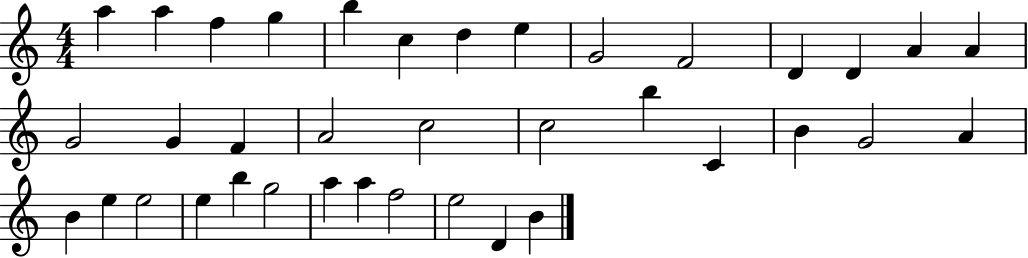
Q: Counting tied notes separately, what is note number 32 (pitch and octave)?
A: A5